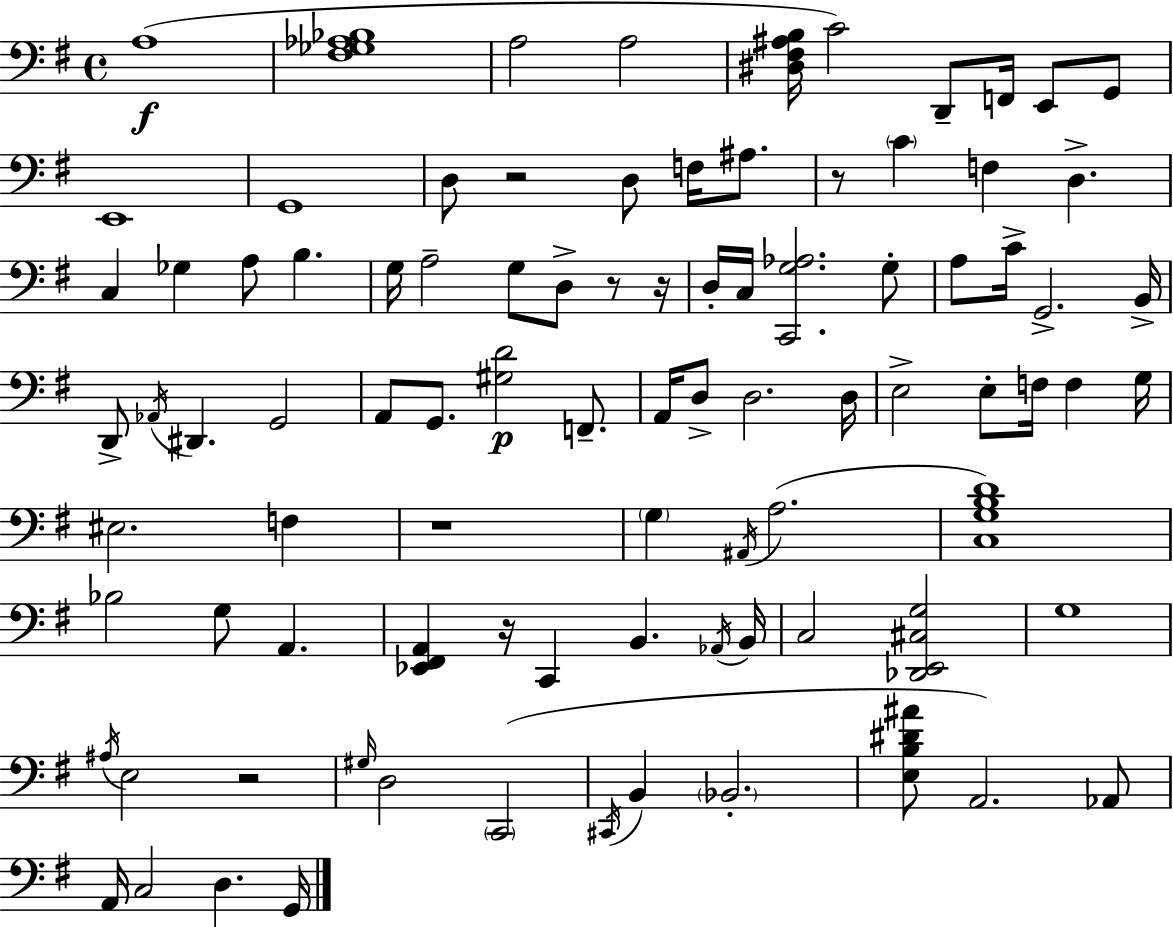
A3/w [F#3,Gb3,Ab3,Bb3]/w A3/h A3/h [D#3,F#3,A#3,B3]/s C4/h D2/e F2/s E2/e G2/e E2/w G2/w D3/e R/h D3/e F3/s A#3/e. R/e C4/q F3/q D3/q. C3/q Gb3/q A3/e B3/q. G3/s A3/h G3/e D3/e R/e R/s D3/s C3/s [C2,G3,Ab3]/h. G3/e A3/e C4/s G2/h. B2/s D2/e {Ab2/s} D#2/q. G2/h A2/e G2/e. [G#3,D4]/h F2/e. A2/s D3/e D3/h. D3/s E3/h E3/e F3/s F3/q G3/s E#3/h. F3/q R/w G3/q {A#2/s} A3/h. [C3,G3,B3,D4]/w Bb3/h G3/e A2/q. [Eb2,F#2,A2]/q R/s C2/q B2/q. {Ab2/s} B2/s C3/h [Db2,E2,C#3,G3]/h G3/w {A#3/s} E3/h R/h {G#3/s} D3/h C2/h {C#2/s} B2/q Bb2/h. [E3,B3,D#4,A#4]/e A2/h. Ab2/e A2/s C3/h D3/q. G2/s